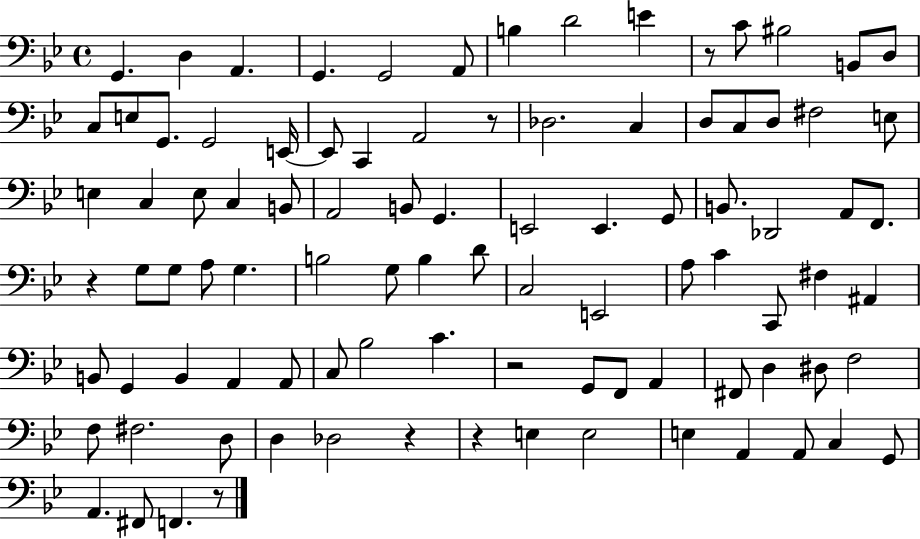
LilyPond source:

{
  \clef bass
  \time 4/4
  \defaultTimeSignature
  \key bes \major
  g,4. d4 a,4. | g,4. g,2 a,8 | b4 d'2 e'4 | r8 c'8 bis2 b,8 d8 | \break c8 e8 g,8. g,2 e,16~ | e,8 c,4 a,2 r8 | des2. c4 | d8 c8 d8 fis2 e8 | \break e4 c4 e8 c4 b,8 | a,2 b,8 g,4. | e,2 e,4. g,8 | b,8. des,2 a,8 f,8. | \break r4 g8 g8 a8 g4. | b2 g8 b4 d'8 | c2 e,2 | a8 c'4 c,8 fis4 ais,4 | \break b,8 g,4 b,4 a,4 a,8 | c8 bes2 c'4. | r2 g,8 f,8 a,4 | fis,8 d4 dis8 f2 | \break f8 fis2. d8 | d4 des2 r4 | r4 e4 e2 | e4 a,4 a,8 c4 g,8 | \break a,4. fis,8 f,4. r8 | \bar "|."
}